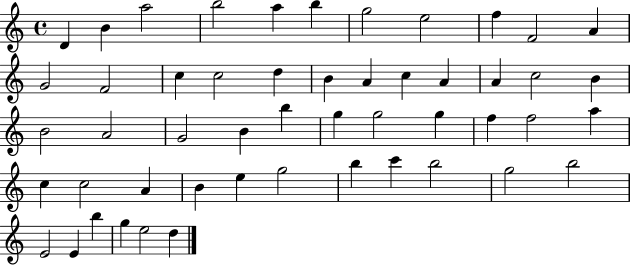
{
  \clef treble
  \time 4/4
  \defaultTimeSignature
  \key c \major
  d'4 b'4 a''2 | b''2 a''4 b''4 | g''2 e''2 | f''4 f'2 a'4 | \break g'2 f'2 | c''4 c''2 d''4 | b'4 a'4 c''4 a'4 | a'4 c''2 b'4 | \break b'2 a'2 | g'2 b'4 b''4 | g''4 g''2 g''4 | f''4 f''2 a''4 | \break c''4 c''2 a'4 | b'4 e''4 g''2 | b''4 c'''4 b''2 | g''2 b''2 | \break e'2 e'4 b''4 | g''4 e''2 d''4 | \bar "|."
}